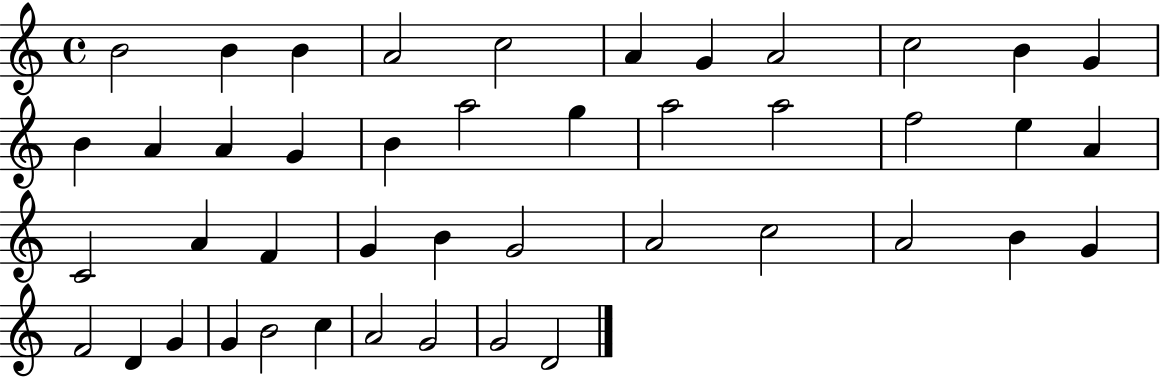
X:1
T:
M:C
L:1/8
K:C
B4 B2 B2 | A4 c4 | A2 G2 A4 | c4 B2 G2 |
B2 A2 A2 G2 | B2 a4 g2 | a4 a4 | f4 e2 A2 |
C4 A2 F2 | G2 B2 G4 | A4 c4 | A4 B2 G2 |
F4 D2 G2 | G2 B4 c2 | A4 G4 | G4 D4 |]